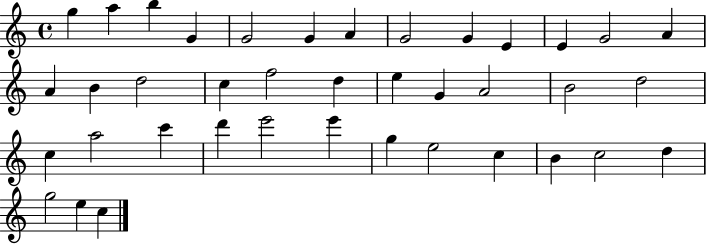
X:1
T:
M:C
L:1/8
K:C
g2 a2 b2 G2 | G4 G2 A2 | G4 G2 E2 | E2 G4 A2 |
A2 B2 d4 | c2 f4 d2 | e2 G2 A4 | B4 d4 |
c2 a4 c'2 | d'2 e'4 e'2 | g2 e4 c2 | B2 c4 d2 |
g4 e2 c2 |]